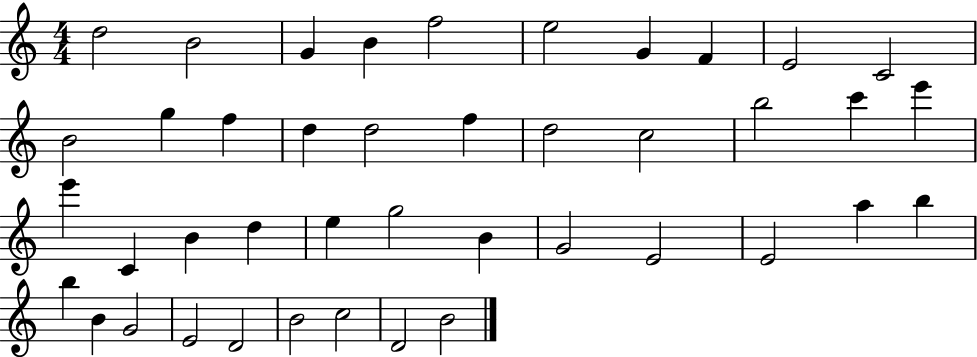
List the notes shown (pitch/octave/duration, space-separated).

D5/h B4/h G4/q B4/q F5/h E5/h G4/q F4/q E4/h C4/h B4/h G5/q F5/q D5/q D5/h F5/q D5/h C5/h B5/h C6/q E6/q E6/q C4/q B4/q D5/q E5/q G5/h B4/q G4/h E4/h E4/h A5/q B5/q B5/q B4/q G4/h E4/h D4/h B4/h C5/h D4/h B4/h